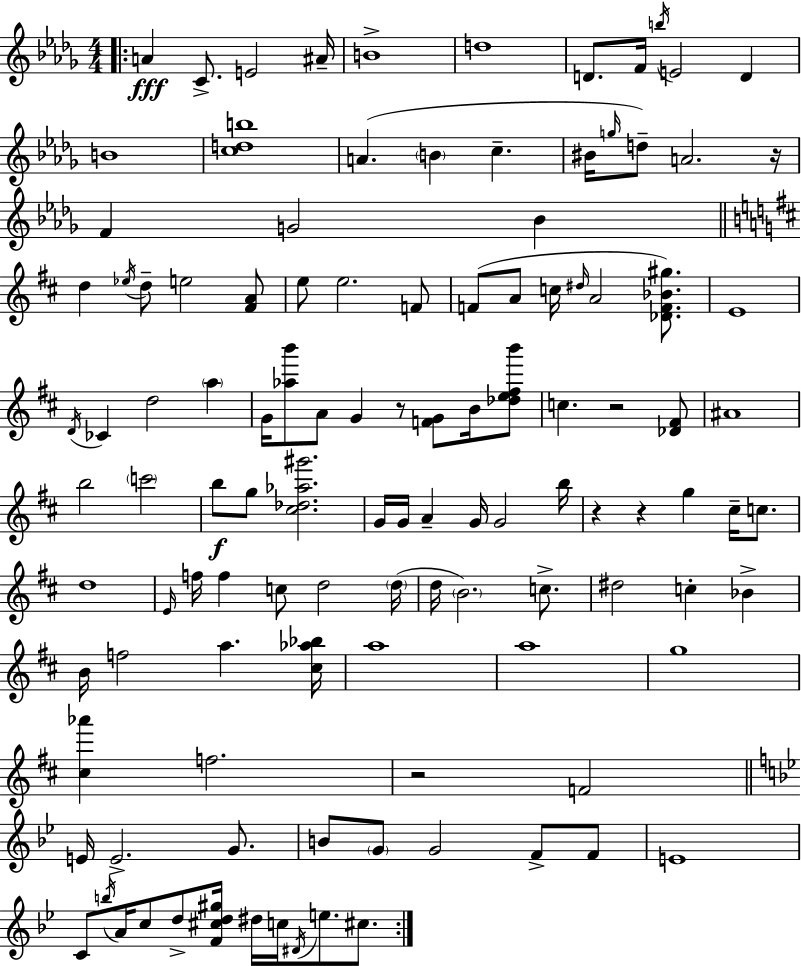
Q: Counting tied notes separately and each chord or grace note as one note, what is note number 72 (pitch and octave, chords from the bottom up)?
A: D5